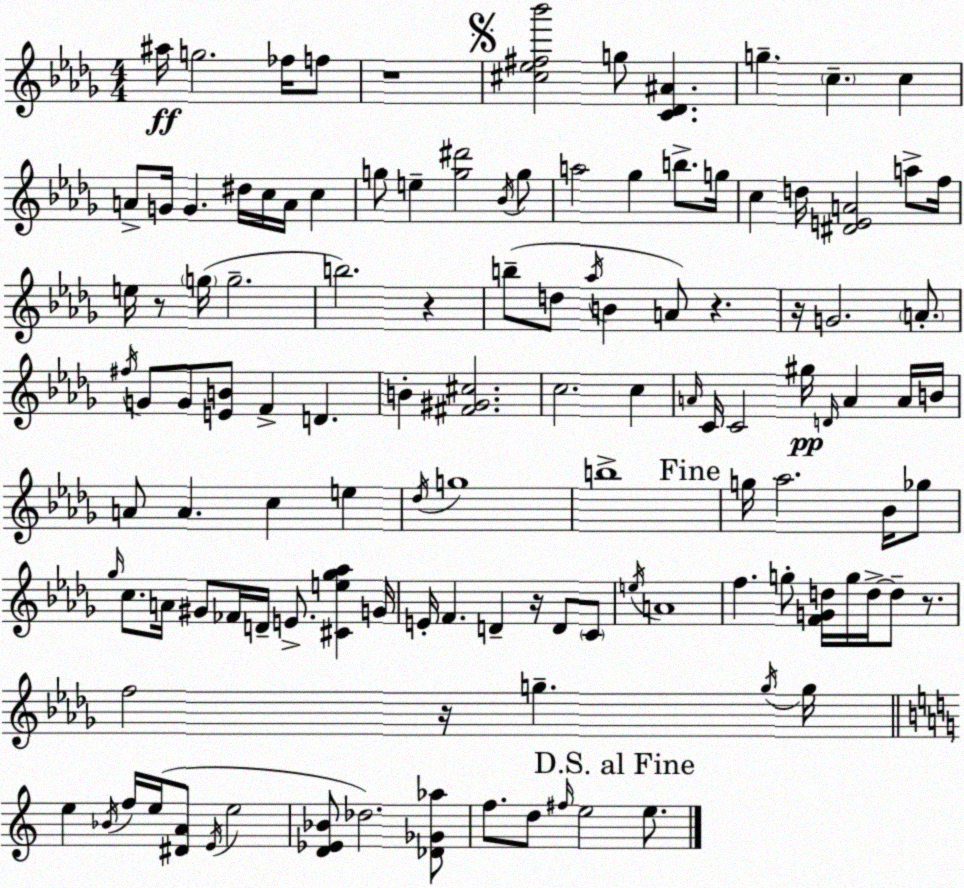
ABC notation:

X:1
T:
M:4/4
L:1/8
K:Bbm
!ff!^a/2 =g6 _f/2 =f | z8 !segno!| [^ce^fb']4 =g [=CD^A]3 | !tenuto!=g3 !tenuto!c3 c2 |
!accent!=A =G/2 =G3 ^d/2 c/2 =A/2 c2 | =g !tenuto!=e2 [=g^d']4 {/B/2} =g | =a4 g2 !accent!=b3/2 =g/2 | c2 =d/2 [^D=E=A]4 !accent!=a f/2 |
=e/2 z (=g/2 !tenuto!=g6 | =b6) z2 | (!tenuto!=b =d {/a/2} =B2 =A) z3 | z/2 =G6 .=A3/2 |
{/^f/2} =G =G [=E=B] !accent!=F2 =D3 | .=B2 [^F^G^c]6 | c6 c2 | {=A/2} C/2 C4 !pp!^g/2 {=D/2} =A2 =A/2 =B/2 |
=A =A3 c2 =e2 | {/d/2} =g8 | !accent!=b8 "^Fine"| =g/2 a6 B/2 _g |
{g/2} c3/2 =A/2 ^G _F/2 !tenuto!=D/2 !accent!=E3/2 [^C=e_g_a]2 =G/2 | .=E/2 F3 !tenuto!=D2 z/2 =D C | {/=e/2} =A8 | f3 .=g [F=G=d]/2 =g/2 !accent!=d/2- !tenuto!=d z3/2 |
f4 z/2 !tenuto!=g3 {/=g/2} =g/2 ||
K:C
e2 {/_B/2} f/2 (e/2 [^DA] {/E/2} e4 | [D_E_B] _d6) [_D_G_a] | f3/2 d {^f/2} e4 e3/2 "^D.S. al Fine"|]